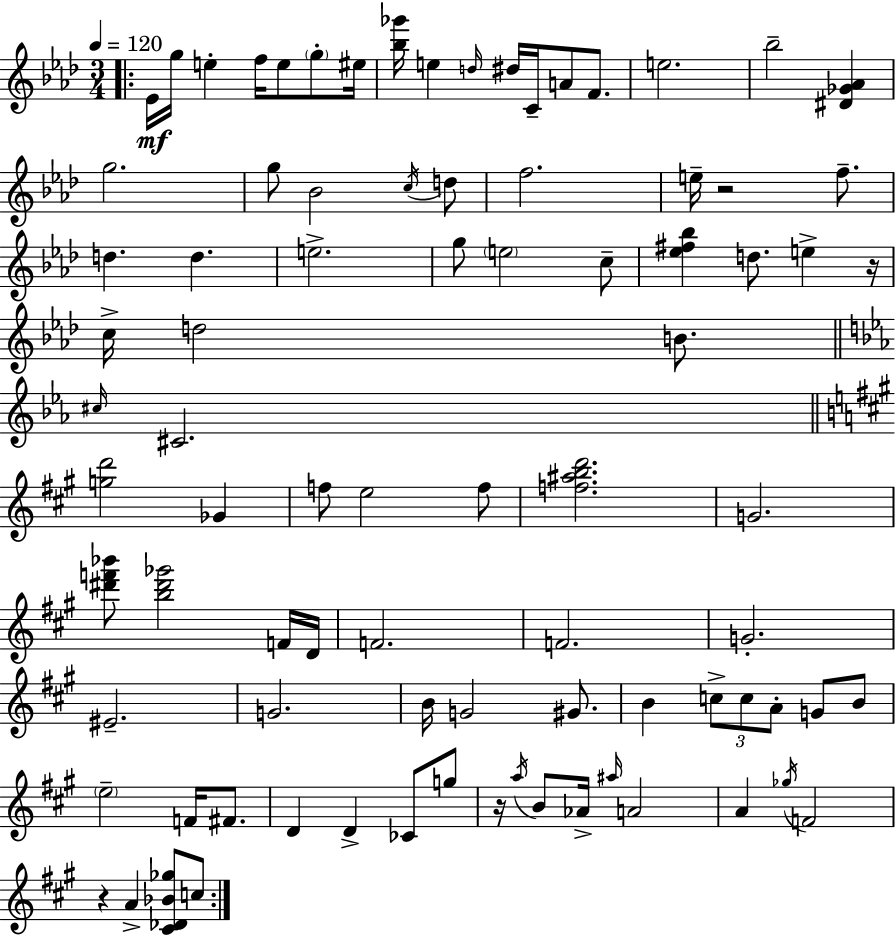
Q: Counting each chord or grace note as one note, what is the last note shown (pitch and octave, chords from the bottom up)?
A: C5